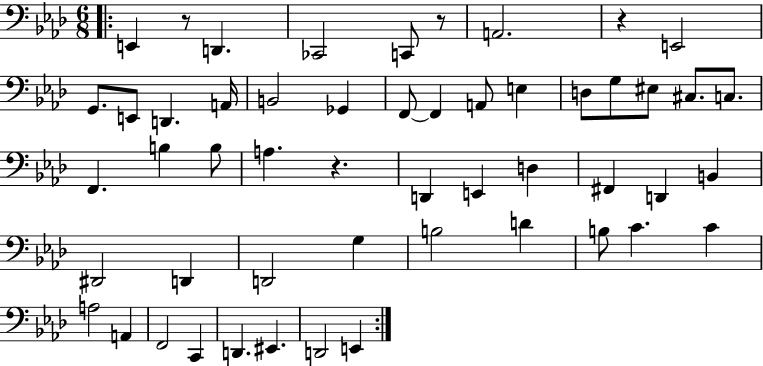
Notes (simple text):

E2/q R/e D2/q. Cb2/h C2/e R/e A2/h. R/q E2/h G2/e. E2/e D2/q. A2/s B2/h Gb2/q F2/e F2/q A2/e E3/q D3/e G3/e E#3/e C#3/e. C3/e. F2/q. B3/q B3/e A3/q. R/q. D2/q E2/q D3/q F#2/q D2/q B2/q D#2/h D2/q D2/h G3/q B3/h D4/q B3/e C4/q. C4/q A3/h A2/q F2/h C2/q D2/q. E#2/q. D2/h E2/q